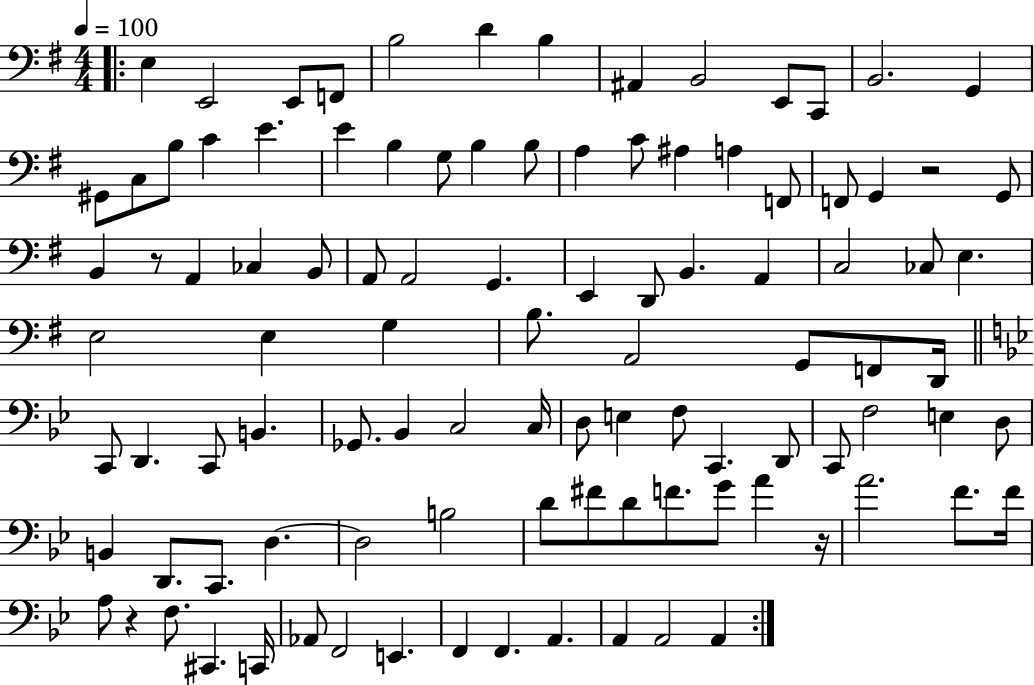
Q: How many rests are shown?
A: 4